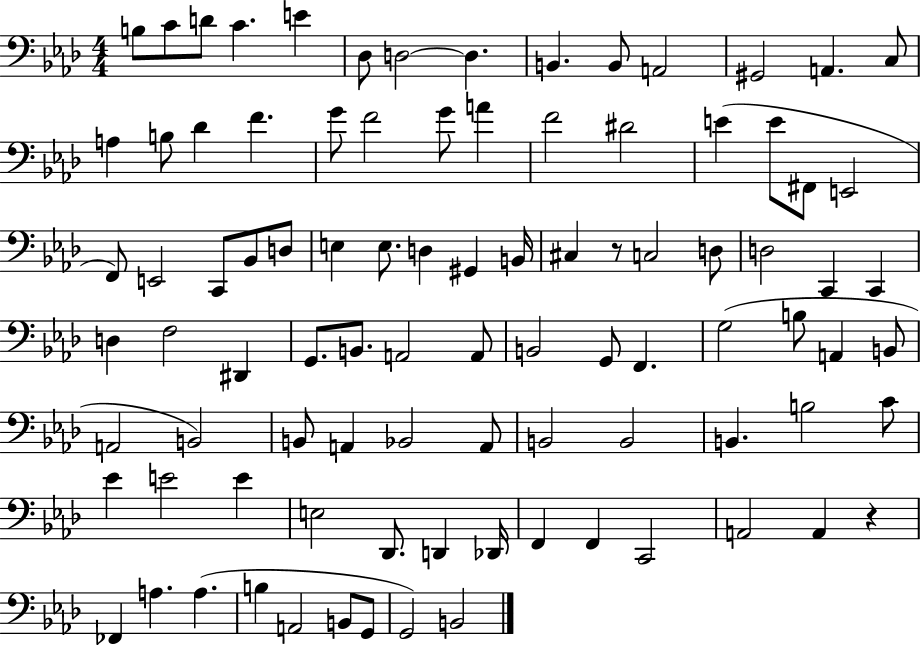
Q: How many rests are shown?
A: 2